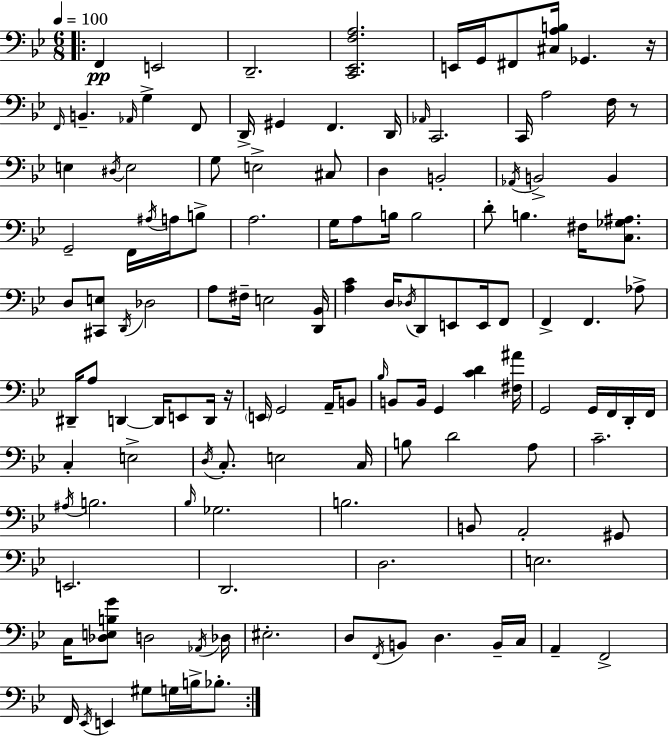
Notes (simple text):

F2/q E2/h D2/h. [C2,Eb2,F3,A3]/h. E2/s G2/s F#2/e [C#3,A3,B3]/s Gb2/q. R/s {F2/s} B2/q. {Ab2/s} G3/q F2/e D2/s G#2/q F2/q. D2/s {Ab2/s} C2/h. C2/s A3/h F3/s R/e E3/q {D#3/s} E3/h G3/e E3/h C#3/e D3/q B2/h {Ab2/s} B2/h B2/q G2/h F2/s {A#3/s} A3/s B3/e A3/h. G3/s A3/e B3/s B3/h D4/e B3/q. F#3/s [C3,Gb3,A#3]/e. D3/e [C#2,E3]/e {D2/s} Db3/h A3/e F#3/s E3/h [D2,Bb2]/s [A3,C4]/q D3/s {Db3/s} D2/e E2/e E2/s F2/e F2/q F2/q. Ab3/e D#2/s A3/e D2/q D2/s E2/e D2/s R/s E2/s G2/h A2/s B2/e {Bb3/s} B2/e B2/s G2/q [C4,D4]/q [F#3,A#4]/s G2/h G2/s F2/s D2/s F2/s C3/q E3/h {D3/s} C3/e. E3/h C3/s B3/e D4/h A3/e C4/h. {A#3/s} B3/h. {Bb3/s} Gb3/h. B3/h. B2/e A2/h G#2/e E2/h. D2/h. D3/h. E3/h. C3/s [Db3,E3,B3,G4]/e D3/h {Ab2/s} Db3/s E#3/h. D3/e {F2/s} B2/e D3/q. B2/s C3/s A2/q F2/h F2/s {Eb2/s} E2/q G#3/e G3/s B3/s Bb3/e.